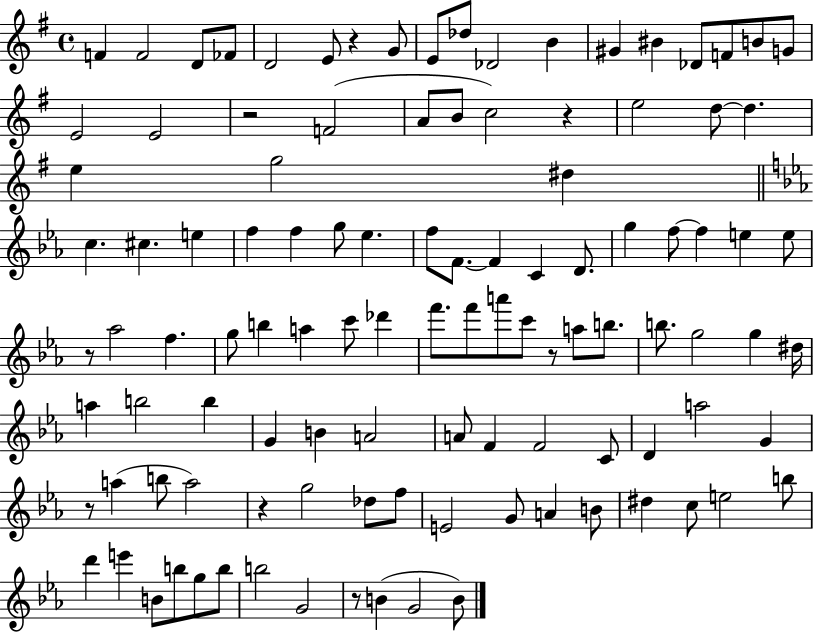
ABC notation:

X:1
T:
M:C
L:1/8
K:G
=F2 =F4 D _F | D4 E z2 G | E _d _D4 B2 | ^G2 ^B2 _D =F =B =G |
E4 E4 | z4 (=F4 | A B c4) z2 | e4 d- d3 |
e2 g4 ^d2 ||
K:Eb
c3 ^c3 =e2 | f2 f2 g e3 | f F3/2- F2 C2 D3/2 | g2 f- f2 =e2 =e |
z a4 f3 | g =b2 =a2 c' _d'2 | f'3/2 f' =a' c' z =a =b3/2 | =b3/2 g4 g2 ^d/2 |
=a2 =b4 =b2 | G2 =B2 =A4 | =A F2 F4 C | D2 =a4 G2 |
z (=a2 =b =a4) | z2 g4 _d f | =E4 G =A2 =B | ^d2 c =e4 =b |
d'2 =e'2 =B =b g =b | =b4 G4 | z (=B2 G4 =B) |]